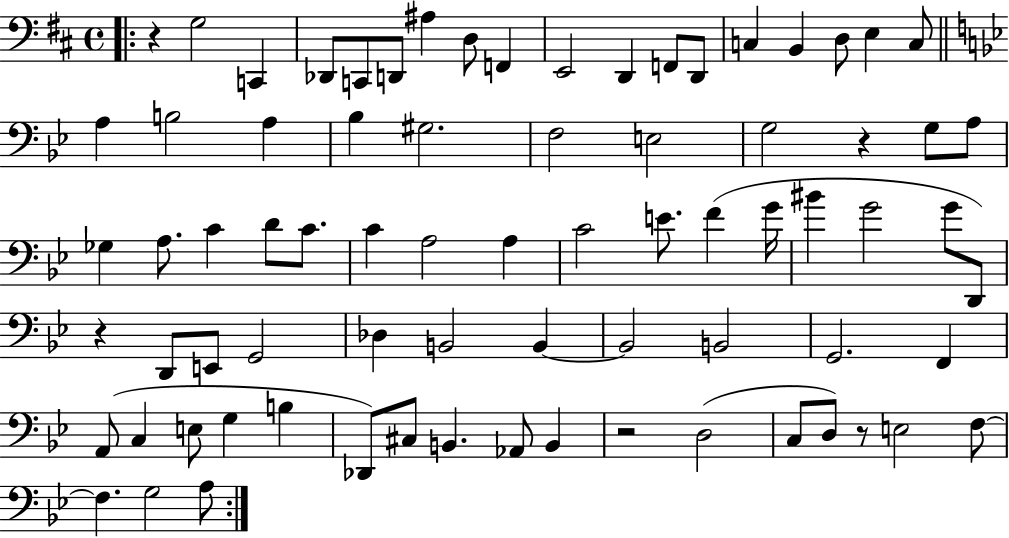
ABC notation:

X:1
T:
M:C
L:1/8
K:D clef=bass
|: z2 G,4 =C,,2 | _D,, =C,, =D,, ^A,2 =D, =F,,2 | E,,4 D,,2 =F,, D,, | =C,2 B,,2 D, E,2 =C, ||
K:Gm clef=bass
A,2 =B,4 A,2 | B,2 ^G,6 | F,4 =E,4 | G,4 z2 G, A, |
_G,2 A,3/2 C2 D C3/2 | C2 A,4 A,2 | C4 =E3/2 (F2 G/2 | ^B2 G4 G D,,) |
z2 D,, =E,, G,,4 | _D,2 =B,,4 =B,,2- | =B,,4 =B,,4 | G,,6 F,,2 |
(A,, C,2 =E, G,2 =B,2 | _D,,) ^C, =B,,3 _A,, =B,,2 | z4 (D,4 | C, D,) z =E,4 F,- |
F,3 G,4 A, :|